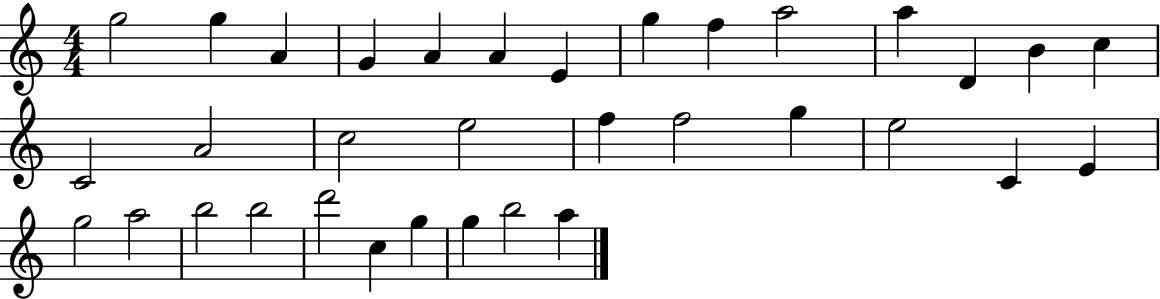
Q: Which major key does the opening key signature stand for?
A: C major